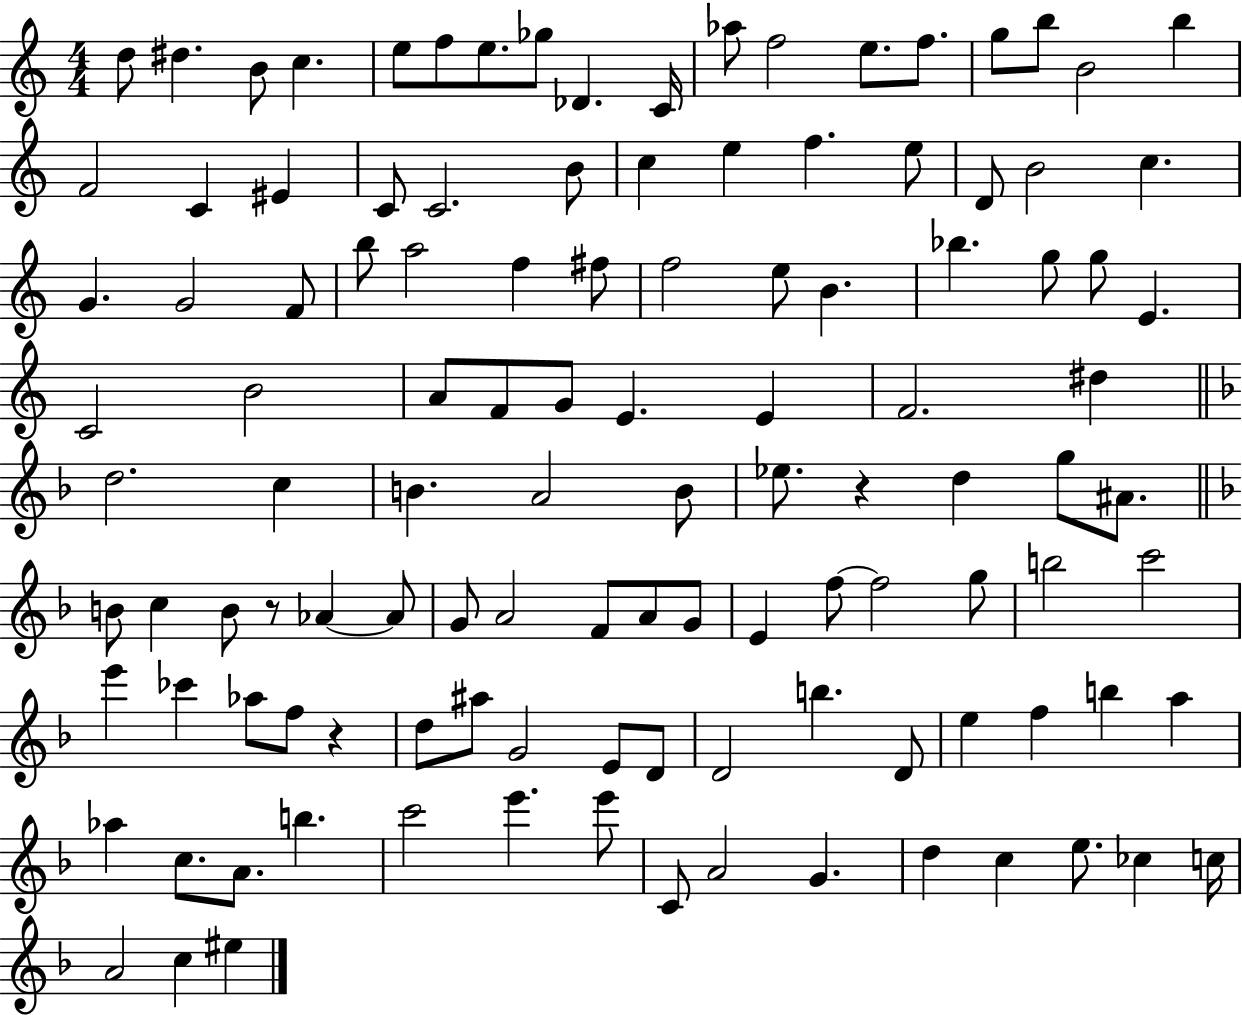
D5/e D#5/q. B4/e C5/q. E5/e F5/e E5/e. Gb5/e Db4/q. C4/s Ab5/e F5/h E5/e. F5/e. G5/e B5/e B4/h B5/q F4/h C4/q E#4/q C4/e C4/h. B4/e C5/q E5/q F5/q. E5/e D4/e B4/h C5/q. G4/q. G4/h F4/e B5/e A5/h F5/q F#5/e F5/h E5/e B4/q. Bb5/q. G5/e G5/e E4/q. C4/h B4/h A4/e F4/e G4/e E4/q. E4/q F4/h. D#5/q D5/h. C5/q B4/q. A4/h B4/e Eb5/e. R/q D5/q G5/e A#4/e. B4/e C5/q B4/e R/e Ab4/q Ab4/e G4/e A4/h F4/e A4/e G4/e E4/q F5/e F5/h G5/e B5/h C6/h E6/q Cb6/q Ab5/e F5/e R/q D5/e A#5/e G4/h E4/e D4/e D4/h B5/q. D4/e E5/q F5/q B5/q A5/q Ab5/q C5/e. A4/e. B5/q. C6/h E6/q. E6/e C4/e A4/h G4/q. D5/q C5/q E5/e. Cb5/q C5/s A4/h C5/q E#5/q